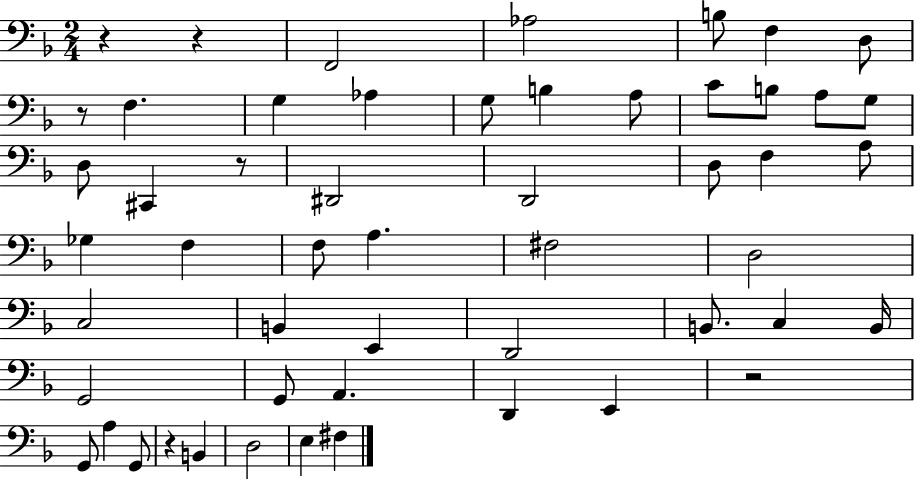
{
  \clef bass
  \numericTimeSignature
  \time 2/4
  \key f \major
  r4 r4 | f,2 | aes2 | b8 f4 d8 | \break r8 f4. | g4 aes4 | g8 b4 a8 | c'8 b8 a8 g8 | \break d8 cis,4 r8 | dis,2 | d,2 | d8 f4 a8 | \break ges4 f4 | f8 a4. | fis2 | d2 | \break c2 | b,4 e,4 | d,2 | b,8. c4 b,16 | \break g,2 | g,8 a,4. | d,4 e,4 | r2 | \break g,8 a4 g,8 | r4 b,4 | d2 | e4 fis4 | \break \bar "|."
}